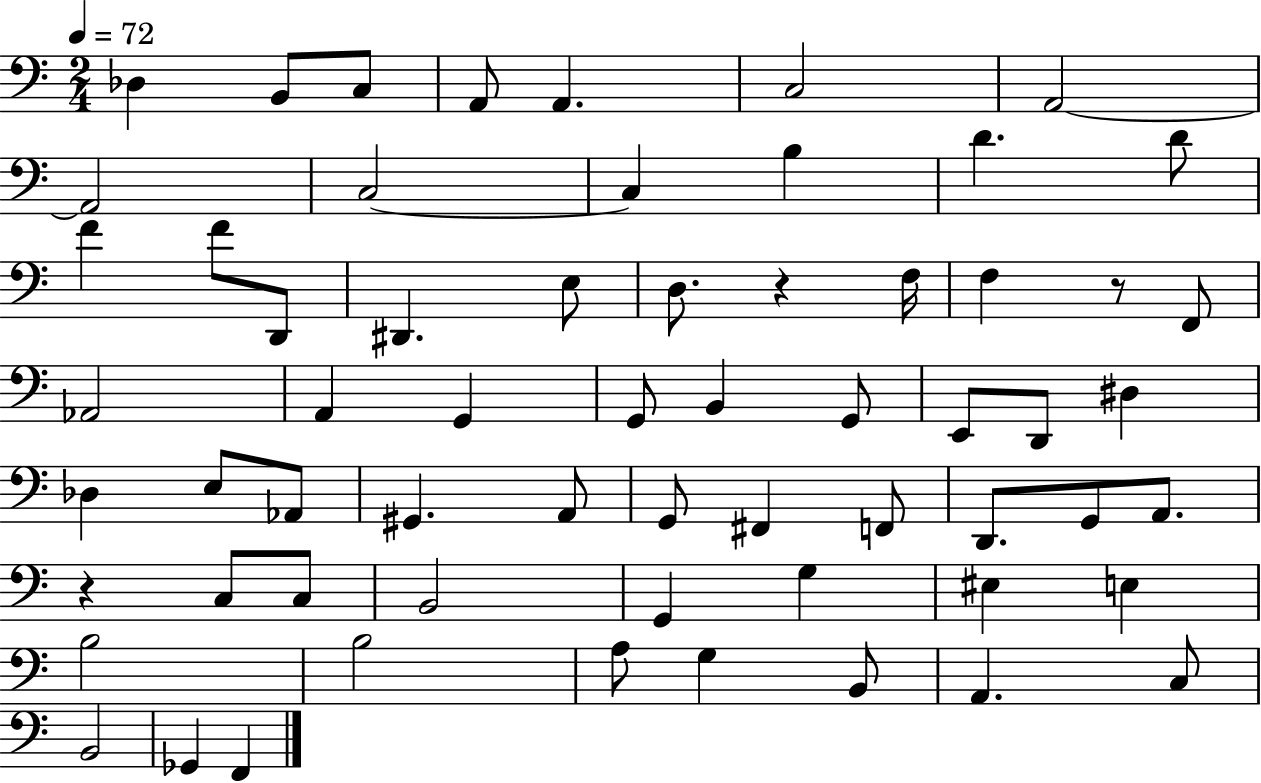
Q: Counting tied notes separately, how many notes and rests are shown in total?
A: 62